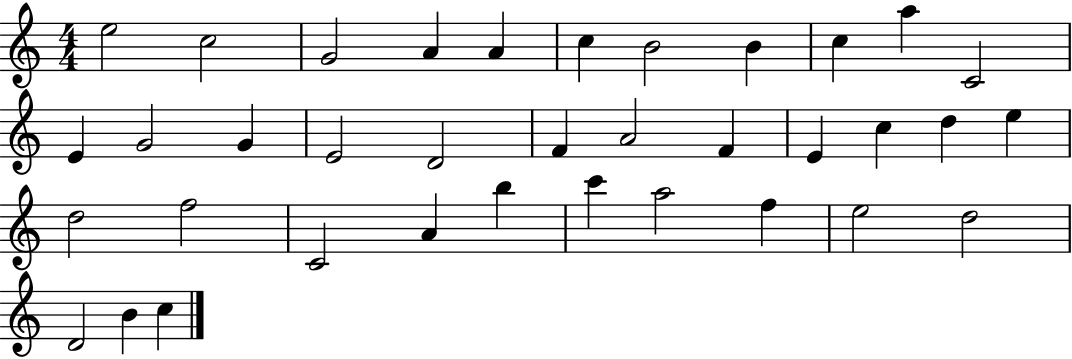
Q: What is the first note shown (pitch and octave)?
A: E5